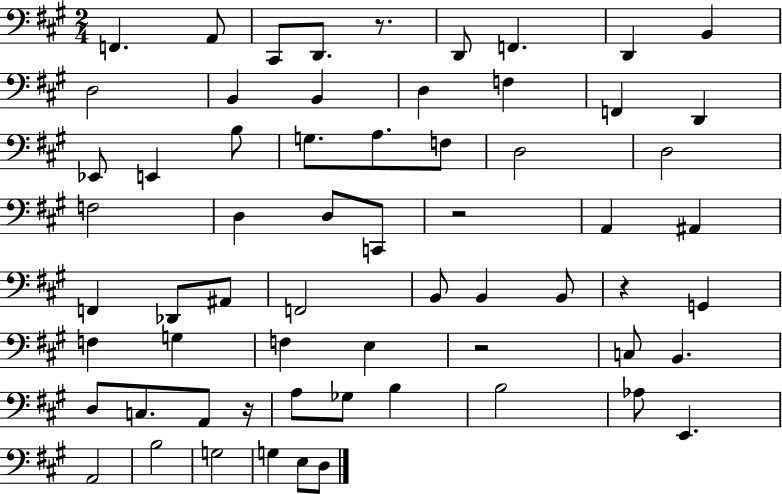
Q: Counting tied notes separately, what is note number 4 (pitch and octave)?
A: D2